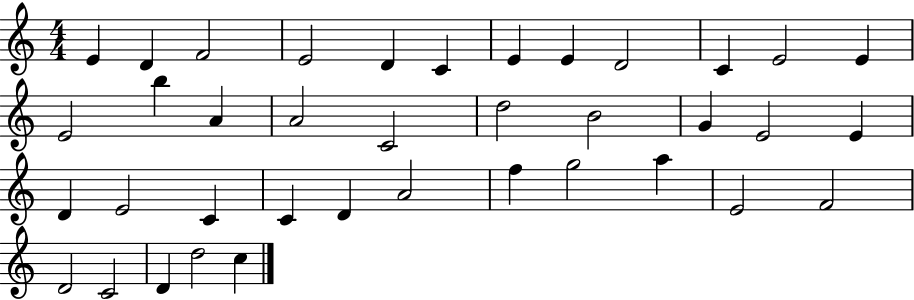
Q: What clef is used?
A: treble